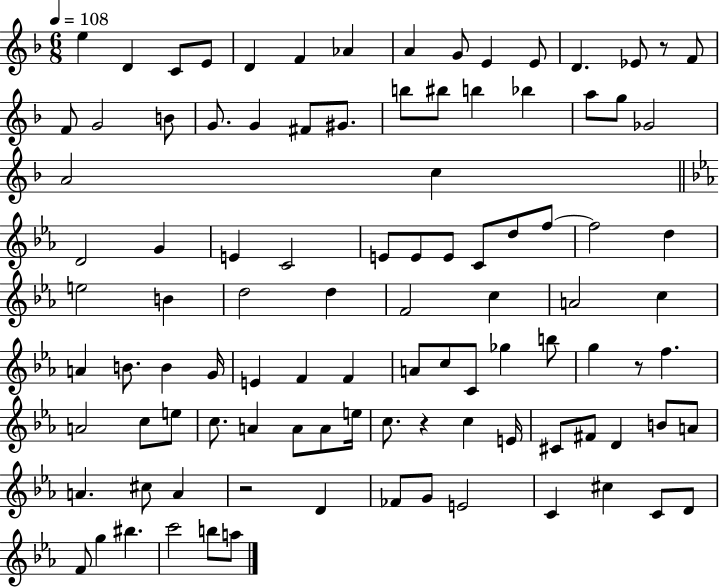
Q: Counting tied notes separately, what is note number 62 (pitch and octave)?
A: B5